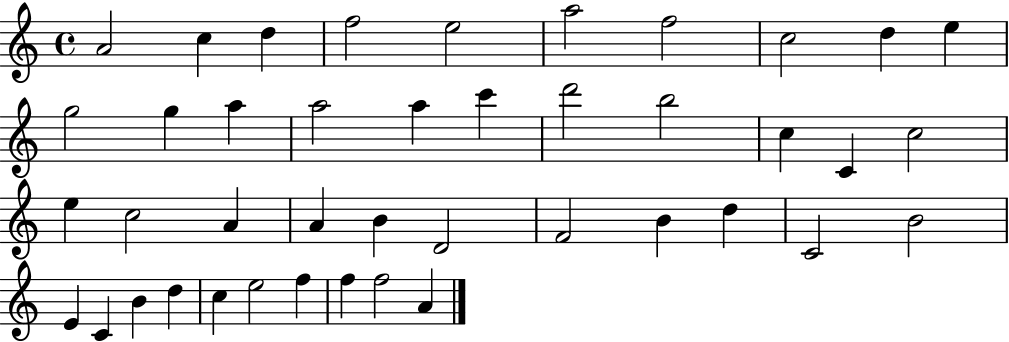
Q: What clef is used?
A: treble